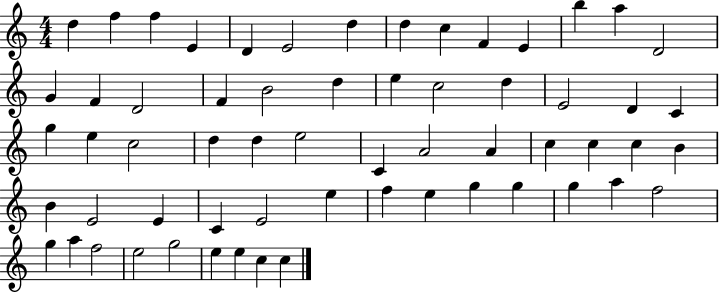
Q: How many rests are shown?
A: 0